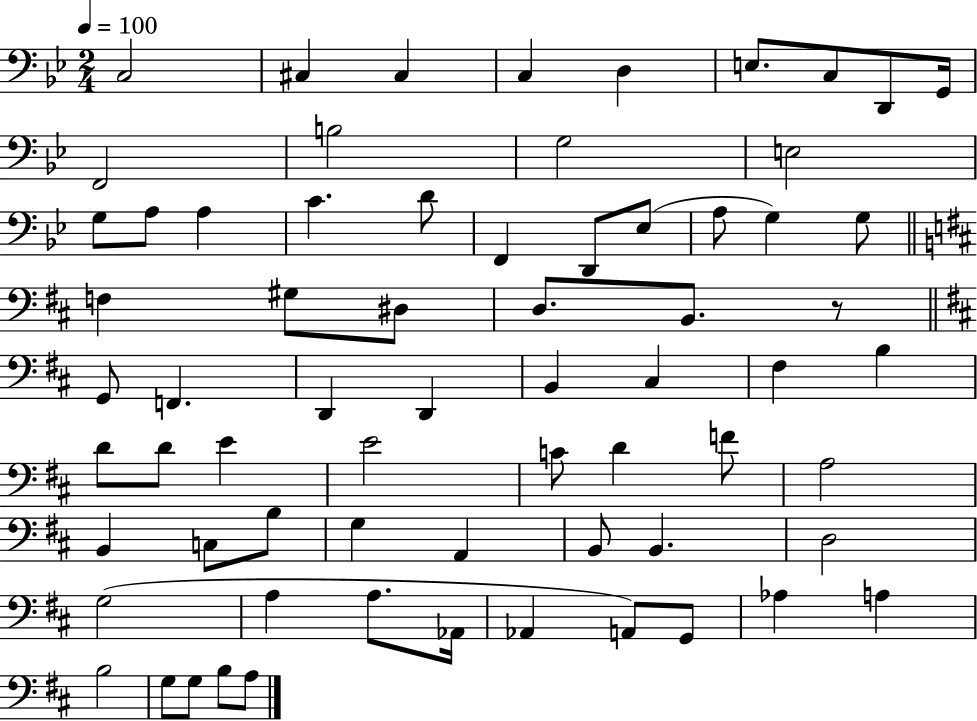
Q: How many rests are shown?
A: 1